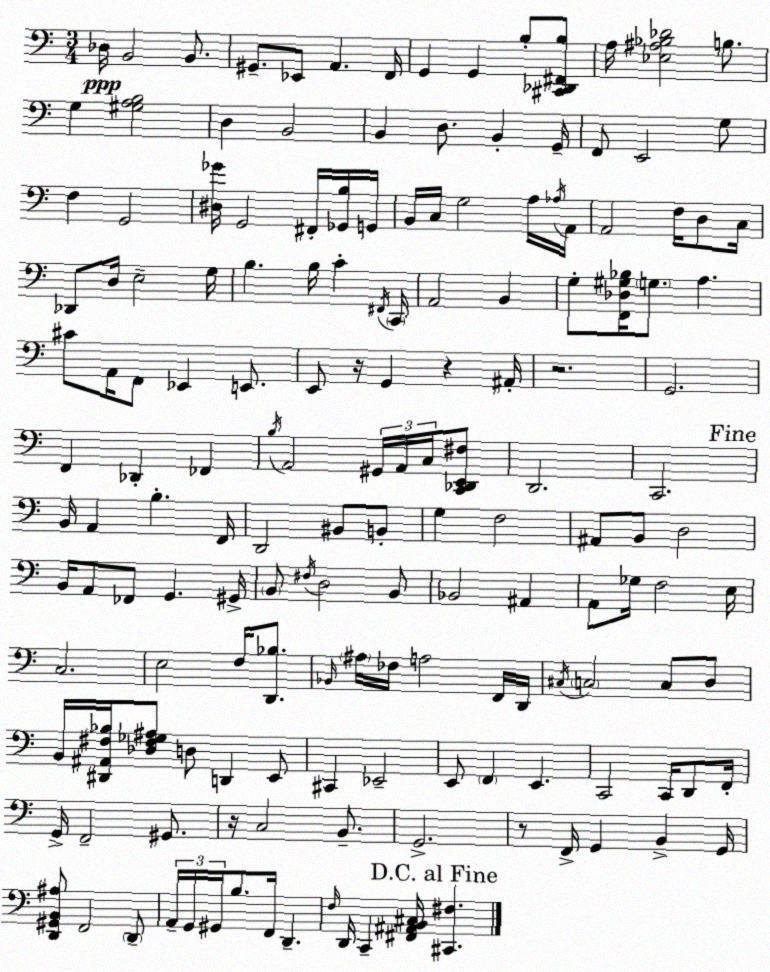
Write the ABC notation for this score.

X:1
T:
M:3/4
L:1/8
K:C clef=bass
!ppp!_D,/2 B,,4 B,,3/2 | !tenuto!^G,,3/2 _E,, A,,3 F,,/2 | G,,2 G,,2 .B, [^C,,_D,,^F,,B,] | A,/2 [_E,^A,_B,_D]4 =B,3/2 |
G,2 [^G,A,B,]4 | D,2 B,,4 | B,,2 D,3/2 .B,,2 !tenuto!G,,/2 | F,, E,,4 G, |
F,2 G,,4 | [^D,_G]/2 =G,,4 .^F,,/2 [_G,,B,]/2 =G,,/2 | B,,/2 C,/2 G,4 A,/2 {/_A,/2} =A,,/2 | A,,4 F,/2 D, C,/2 |
_D,, =D,/2 !tenuto!E,4 G,/2 | B,3 B,/2 .C2 {/^F,,/2} C,,/2 | A,,4 B,,2 | .G, [F,,_D,^G,_B,]/2 =G,3/2 A,3 |
^C A,,/2 F,, _E,,2 =E,,3/2 | E,, z/2 G,,2 z2 .^A,,/2 | z6 | G,,6 |
F,,2 ._D,,2 _F,,2 | {/B,/2} A,,4 (3^G,,/2 A,,/2 C,/2 [C,,_D,,E,,^F,] | D,,6 | C,,6 "^Fine"|
B,,/2 A,,2 .B,3 F,,/2 | D,,4 ^B,, .=B,, | G,2 F,4 | ^A,, B,, D,4 |
B,,/2 A,, _F,, G,,3 !accent!^G,,/2 | B,, {/^F,/2} D,4 B,, | _B,,4 ^A,,2 | A,, _G,/2 F,4 E,/2 |
C,6 | E,4 F,/2 [D,,_B,]3/2 | {_B,,/2} ^A,/2 _F,/2 =A,4 =F,,/2 D,,/2 | {/^C,/2} =C,4 =C, D, |
B,,/2 [^D,,^A,,^F,_B,]/2 [_D,^F,_G,^A,] =D, =D,,2 E,, | ^C,,2 !tenuto!_E,,4 | E,, F,,2 E,,3 | C,,4 C,,/2 D,, .F,,/2 |
!accent!G,,/2 !tenuto!F,,4 ^G,,3/2 | z/2 C,4 !tenuto!B,,3/2 | !accent!G,,6 | z !accent!F,,/2 G,,2 !accent!B,,2 G,,/2 |
[D,,^G,,B,,^A,] F,,4 !tenuto!D,, | (3!tenuto!A,,/2 G,,/2 ^G,,/2 B,3/2 F,,/2 !tenuto!D,,3 | {F,/2} D,,/2 !tenuto!C,,2 [^F,,^A,,B,,^C,]/2 [^C,,^F,]3 "^D.C. al Fine"|]